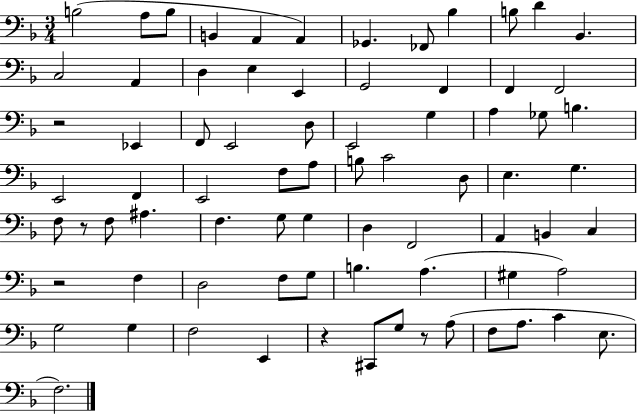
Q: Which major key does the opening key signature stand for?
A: F major